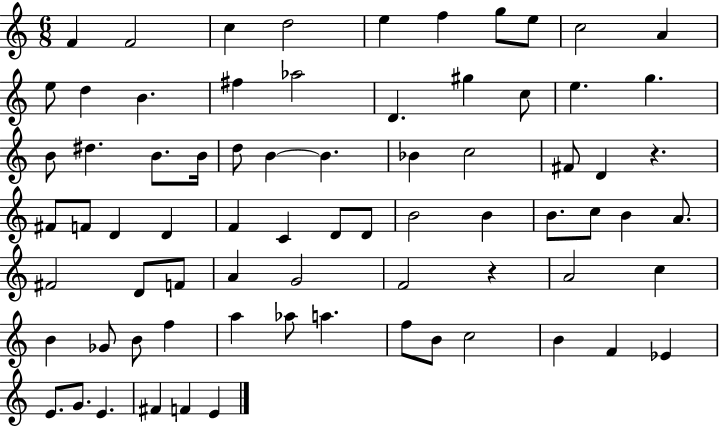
F4/q F4/h C5/q D5/h E5/q F5/q G5/e E5/e C5/h A4/q E5/e D5/q B4/q. F#5/q Ab5/h D4/q. G#5/q C5/e E5/q. G5/q. B4/e D#5/q. B4/e. B4/s D5/e B4/q B4/q. Bb4/q C5/h F#4/e D4/q R/q. F#4/e F4/e D4/q D4/q F4/q C4/q D4/e D4/e B4/h B4/q B4/e. C5/e B4/q A4/e. F#4/h D4/e F4/e A4/q G4/h F4/h R/q A4/h C5/q B4/q Gb4/e B4/e F5/q A5/q Ab5/e A5/q. F5/e B4/e C5/h B4/q F4/q Eb4/q E4/e. G4/e. E4/q. F#4/q F4/q E4/q